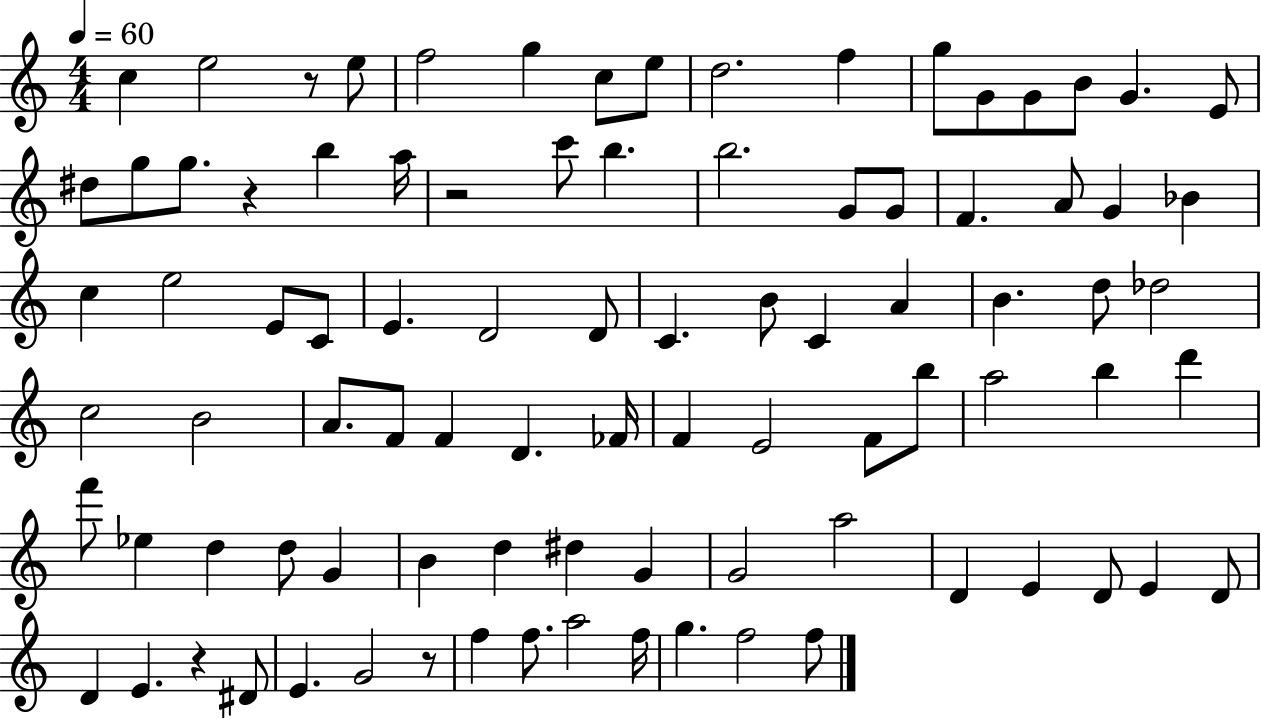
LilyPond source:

{
  \clef treble
  \numericTimeSignature
  \time 4/4
  \key c \major
  \tempo 4 = 60
  c''4 e''2 r8 e''8 | f''2 g''4 c''8 e''8 | d''2. f''4 | g''8 g'8 g'8 b'8 g'4. e'8 | \break dis''8 g''8 g''8. r4 b''4 a''16 | r2 c'''8 b''4. | b''2. g'8 g'8 | f'4. a'8 g'4 bes'4 | \break c''4 e''2 e'8 c'8 | e'4. d'2 d'8 | c'4. b'8 c'4 a'4 | b'4. d''8 des''2 | \break c''2 b'2 | a'8. f'8 f'4 d'4. fes'16 | f'4 e'2 f'8 b''8 | a''2 b''4 d'''4 | \break f'''8 ees''4 d''4 d''8 g'4 | b'4 d''4 dis''4 g'4 | g'2 a''2 | d'4 e'4 d'8 e'4 d'8 | \break d'4 e'4. r4 dis'8 | e'4. g'2 r8 | f''4 f''8. a''2 f''16 | g''4. f''2 f''8 | \break \bar "|."
}